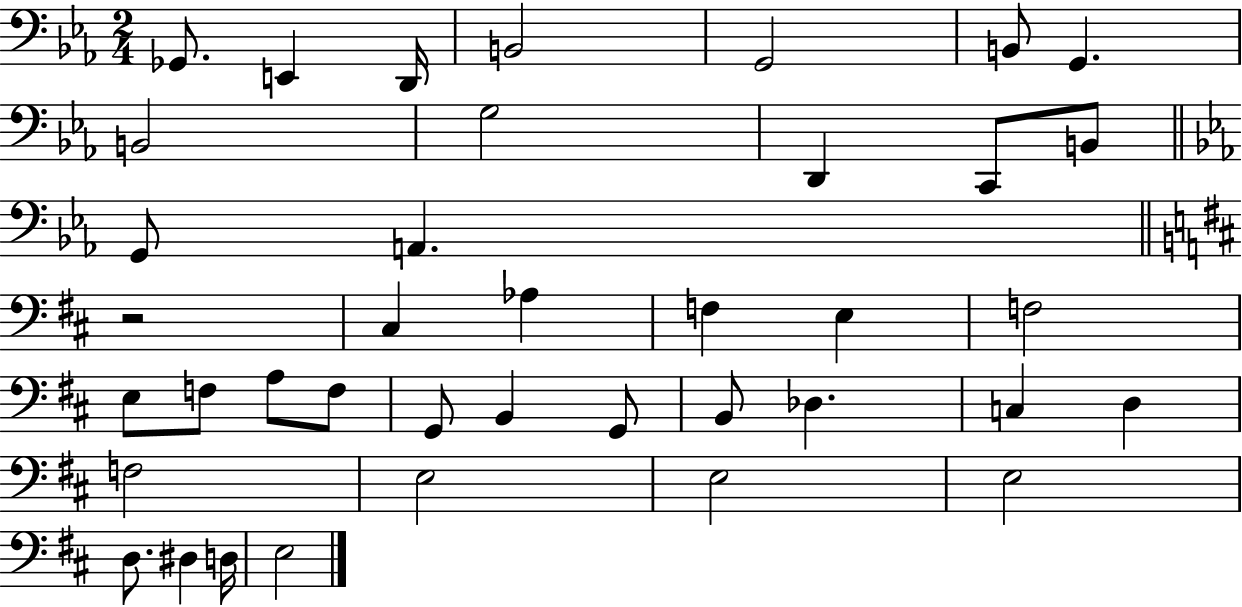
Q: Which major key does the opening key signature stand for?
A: Eb major